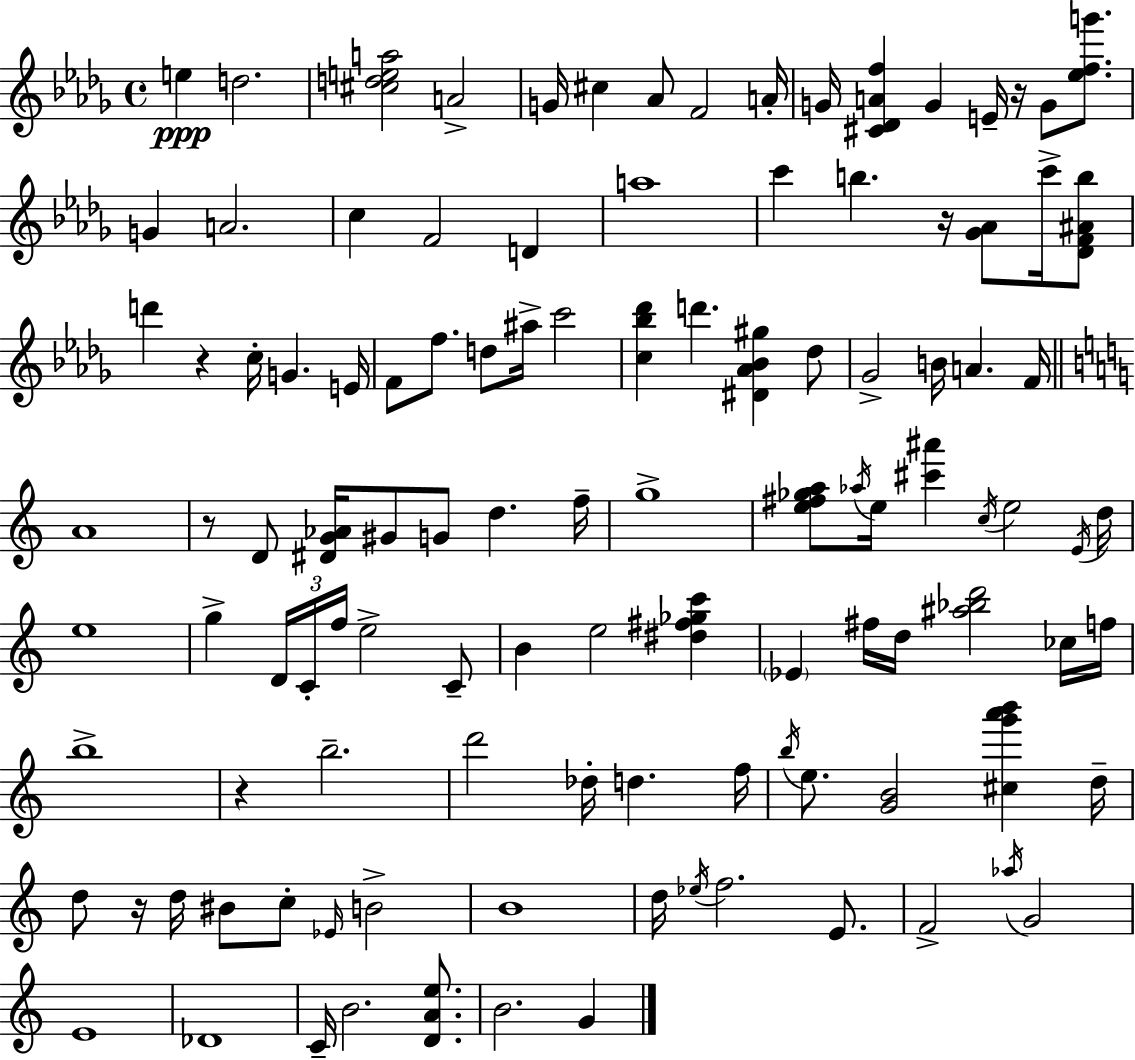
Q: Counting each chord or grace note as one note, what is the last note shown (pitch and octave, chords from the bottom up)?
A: G4